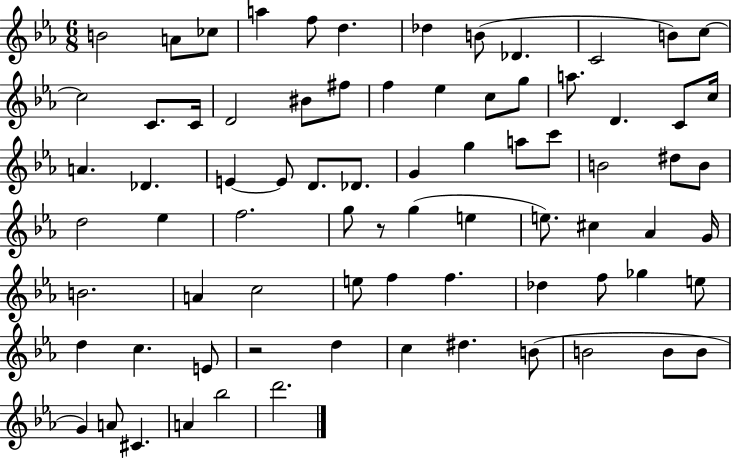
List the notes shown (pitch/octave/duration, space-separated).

B4/h A4/e Cb5/e A5/q F5/e D5/q. Db5/q B4/e Db4/q. C4/h B4/e C5/e C5/h C4/e. C4/s D4/h B#4/e F#5/e F5/q Eb5/q C5/e G5/e A5/e. D4/q. C4/e C5/s A4/q. Db4/q. E4/q E4/e D4/e. Db4/e. G4/q G5/q A5/e C6/e B4/h D#5/e B4/e D5/h Eb5/q F5/h. G5/e R/e G5/q E5/q E5/e. C#5/q Ab4/q G4/s B4/h. A4/q C5/h E5/e F5/q F5/q. Db5/q F5/e Gb5/q E5/e D5/q C5/q. E4/e R/h D5/q C5/q D#5/q. B4/e B4/h B4/e B4/e G4/q A4/e C#4/q. A4/q Bb5/h D6/h.